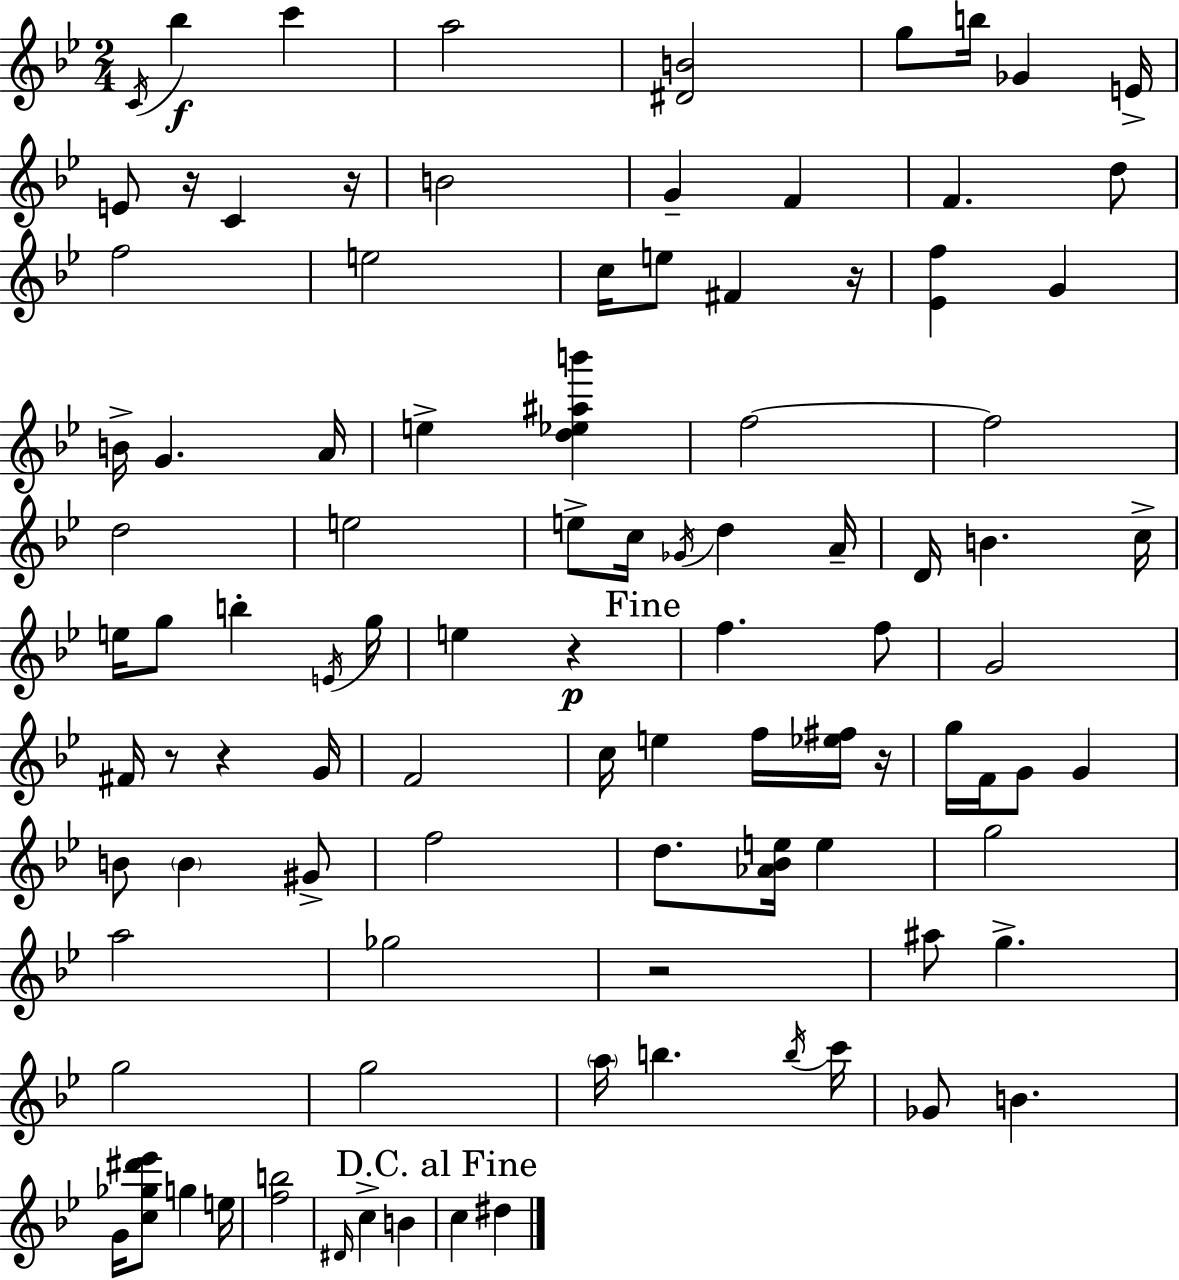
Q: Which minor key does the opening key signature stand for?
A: G minor